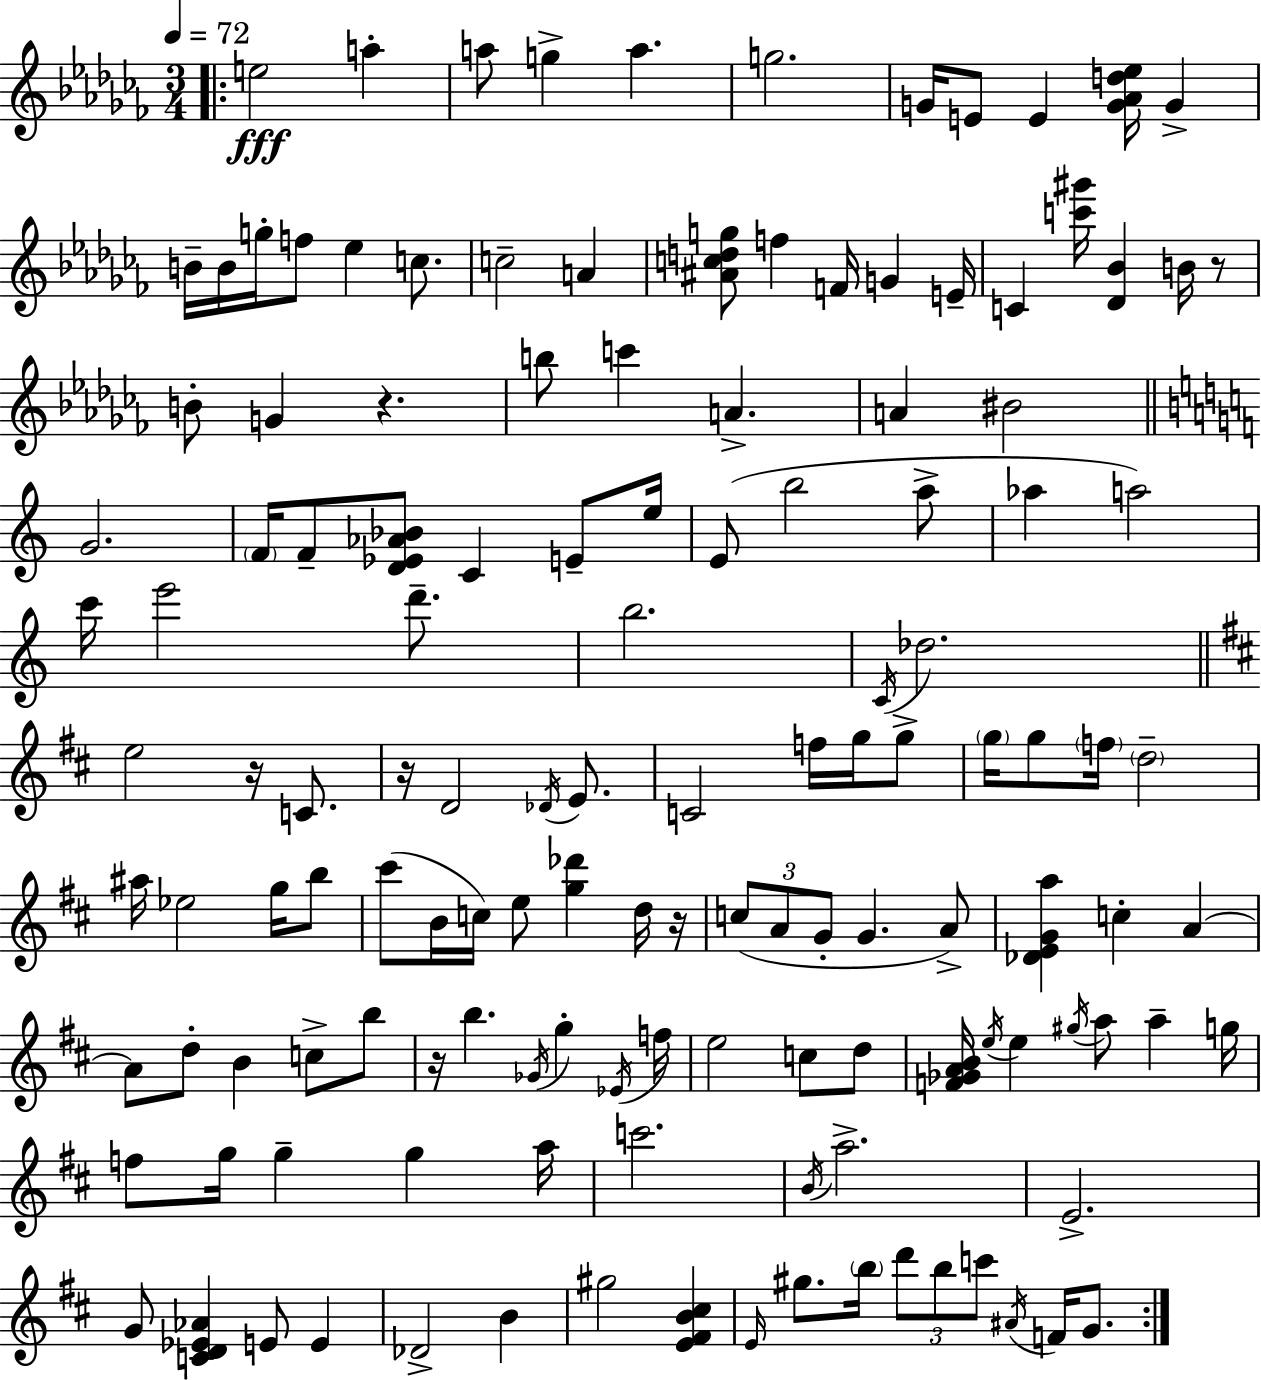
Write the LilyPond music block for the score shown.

{
  \clef treble
  \numericTimeSignature
  \time 3/4
  \key aes \minor
  \tempo 4 = 72
  \repeat volta 2 { \bar ".|:" e''2\fff a''4-. | a''8 g''4-> a''4. | g''2. | g'16 e'8 e'4 <g' aes' d'' ees''>16 g'4-> | \break b'16-- b'16 g''16-. f''8 ees''4 c''8. | c''2-- a'4 | <ais' c'' d'' g''>8 f''4 f'16 g'4 e'16-- | c'4 <c''' gis'''>16 <des' bes'>4 b'16 r8 | \break b'8-. g'4 r4. | b''8 c'''4 a'4.-> | a'4 bis'2 | \bar "||" \break \key a \minor g'2. | \parenthesize f'16 f'8-- <d' ees' aes' bes'>8 c'4 e'8-- e''16 | e'8( b''2 a''8-> | aes''4 a''2) | \break c'''16 e'''2 d'''8.-- | b''2. | \acciaccatura { c'16 } des''2. | \bar "||" \break \key d \major e''2 r16 c'8. | r16 d'2 \acciaccatura { des'16 } e'8. | c'2 f''16 g''16 g''8-> | \parenthesize g''16 g''8 \parenthesize f''16 \parenthesize d''2-- | \break ais''16 ees''2 g''16 b''8 | cis'''8( b'16 c''16) e''8 <g'' des'''>4 d''16 r16 | \tuplet 3/2 { c''8( a'8 g'8-. } g'4. a'8->) | <des' e' g' a''>4 c''4-. a'4~ | \break a'8 d''8-. b'4 c''8-> b''8 | r16 b''4. \acciaccatura { ges'16 } g''4-. \acciaccatura { ees'16 } f''16 | e''2 c''8 d''8 | <f' ges' a' b'>16 \acciaccatura { e''16 } e''4 \acciaccatura { gis''16 } a''8 a''4-- g''16 | \break f''8 g''16 g''4-- g''4 a''16 | c'''2. | \acciaccatura { b'16 } a''2.-> | e'2.-> | \break g'8 <c' d' ees' aes'>4 e'8 e'4 | des'2-> b'4 | gis''2 <e' fis' b' cis''>4 | \grace { e'16 } gis''8. \parenthesize b''16 \tuplet 3/2 { d'''8 b''8 c'''8 } \acciaccatura { ais'16 } f'16 g'8. | \break }
}